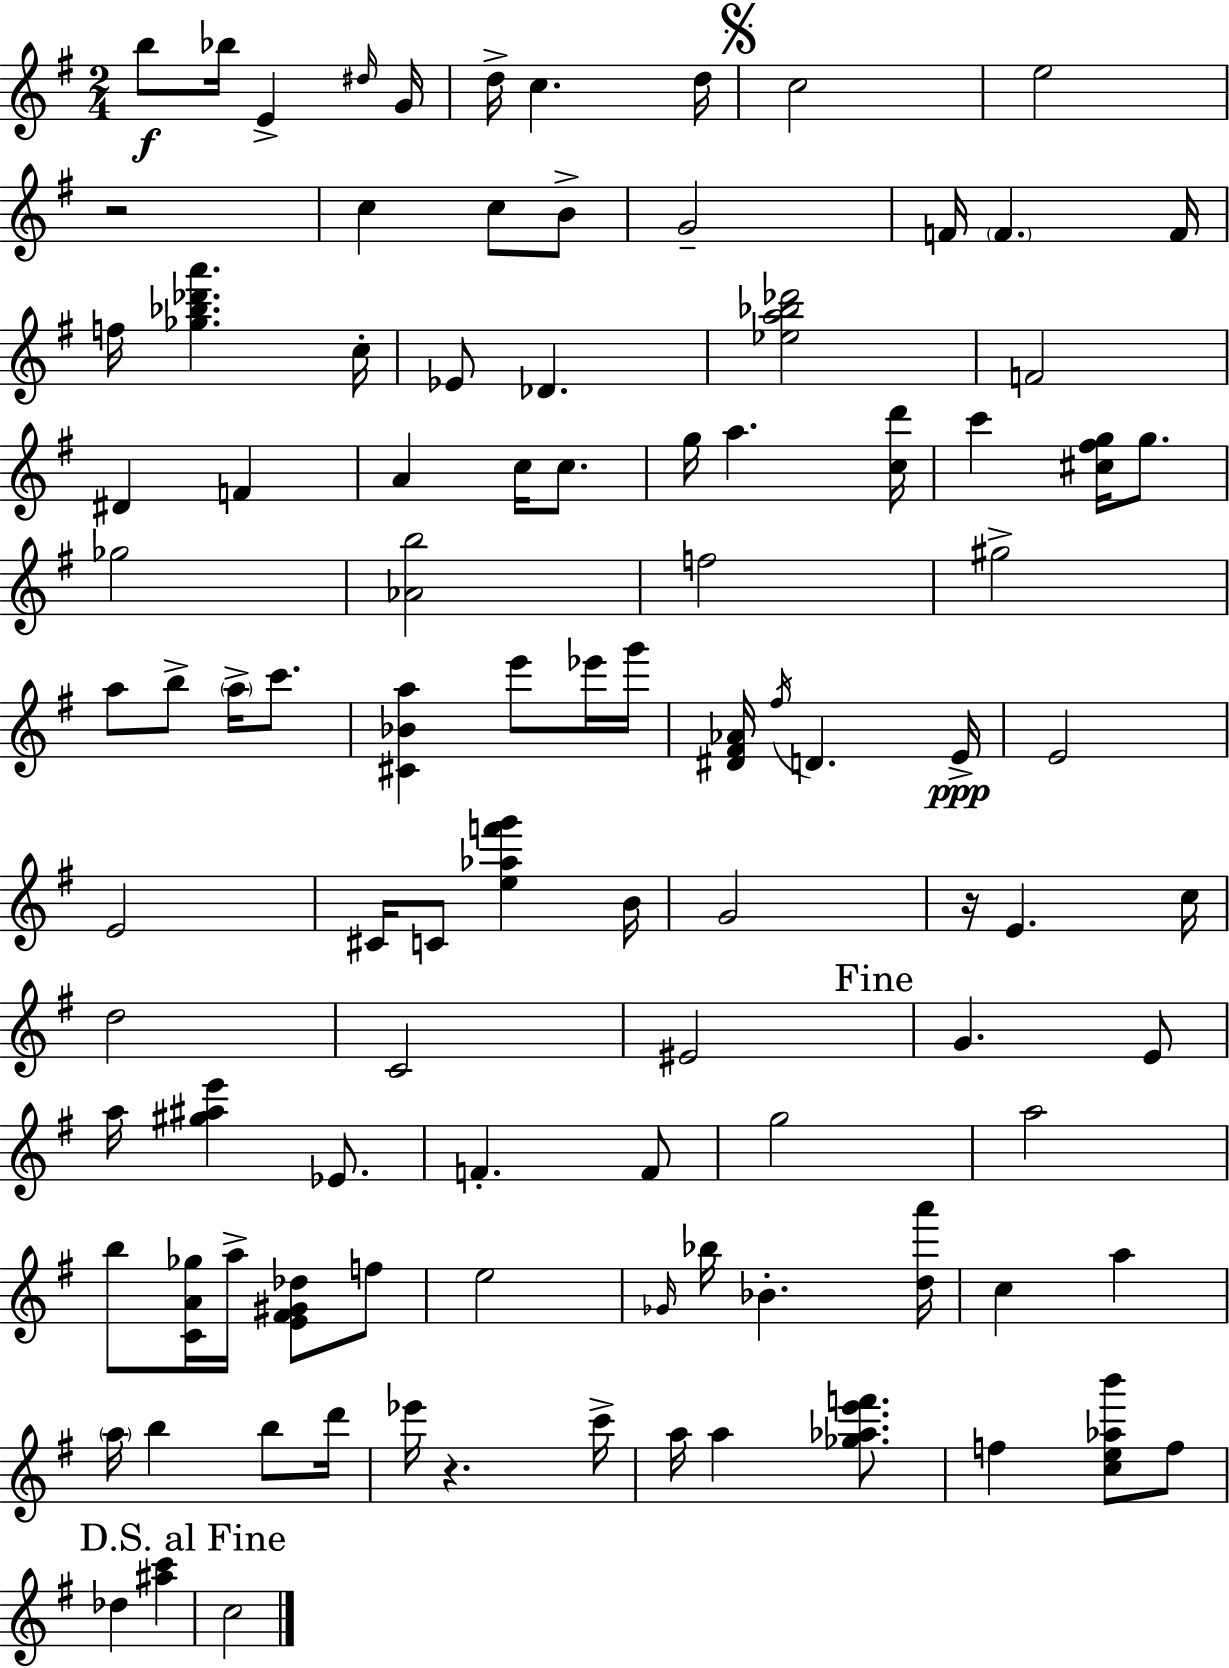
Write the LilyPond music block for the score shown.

{
  \clef treble
  \numericTimeSignature
  \time 2/4
  \key g \major
  b''8\f bes''16 e'4-> \grace { dis''16 } g'16 | d''16-> c''4. d''16 | \mark \markup { \musicglyph "scripts.segno" } c''2 | e''2 | \break r2 | c''4 c''8 b'8-> | g'2-- | f'16 \parenthesize f'4. f'16 | \break f''16 <ges'' bes'' des''' a'''>4. c''16-. | ees'8 des'4. | <ees'' a'' bes'' des'''>2 | f'2 | \break dis'4 f'4 | a'4 c''16 c''8. | g''16 a''4. <c'' d'''>16 | c'''4 <cis'' fis'' g''>16 g''8. | \break ges''2 | <aes' b''>2 | f''2 | gis''2-> | \break a''8 b''8-> \parenthesize a''16-> c'''8. | <cis' bes' a''>4 e'''8 ees'''16 g'''16 | <dis' fis' aes'>16 \acciaccatura { fis''16 } d'4. e'16->\ppp | e'2 | \break e'2 | cis'16 c'8 <e'' aes'' f''' g'''>4 b'16 | g'2 | r16 e'4. c''16 | \break d''2 | c'2 | eis'2 | \once \override Score.RehearsalMark.break-visibility = #begin-of-line-invisible \once \override Score.RehearsalMark.self-alignment-X = #RIGHT \mark "Fine" g'4. e'8 | \break a''16 <gis'' ais'' e'''>4 ees'8. | f'4.-. f'8 | g''2 | a''2 | \break b''8 <c' a' ges''>16 a''16-> <e' fis' gis' des''>8 f''8 | e''2 | \grace { ges'16 } bes''16 bes'4.-. <d'' a'''>16 | c''4 a''4 | \break \parenthesize a''16 b''4 b''8 d'''16 | ees'''16 r4. c'''16-> | a''16 a''4 <ges'' aes'' e''' f'''>8. | f''4 <c'' e'' aes'' b'''>8 f''8 | \break des''4 <ais'' c'''>4 | c''2 | \once \override Score.RehearsalMark.break-visibility = #begin-of-line-invisible \once \override Score.RehearsalMark.self-alignment-X = #RIGHT \mark "D.S. al Fine" \bar "|."
}